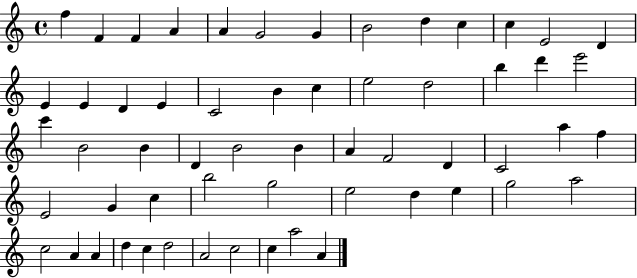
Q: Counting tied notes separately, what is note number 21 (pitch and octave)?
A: E5